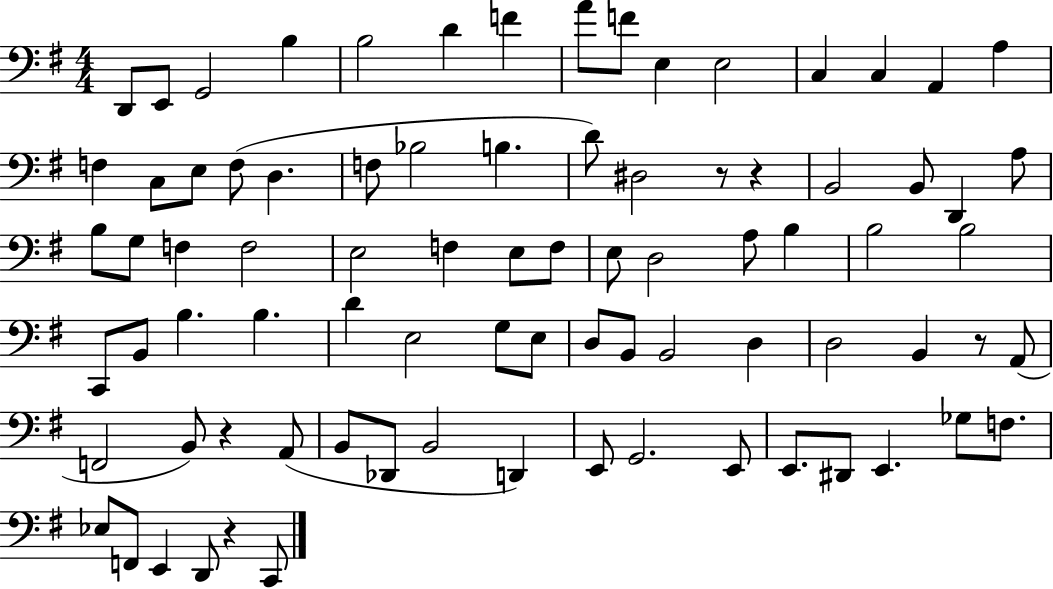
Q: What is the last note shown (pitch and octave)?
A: C2